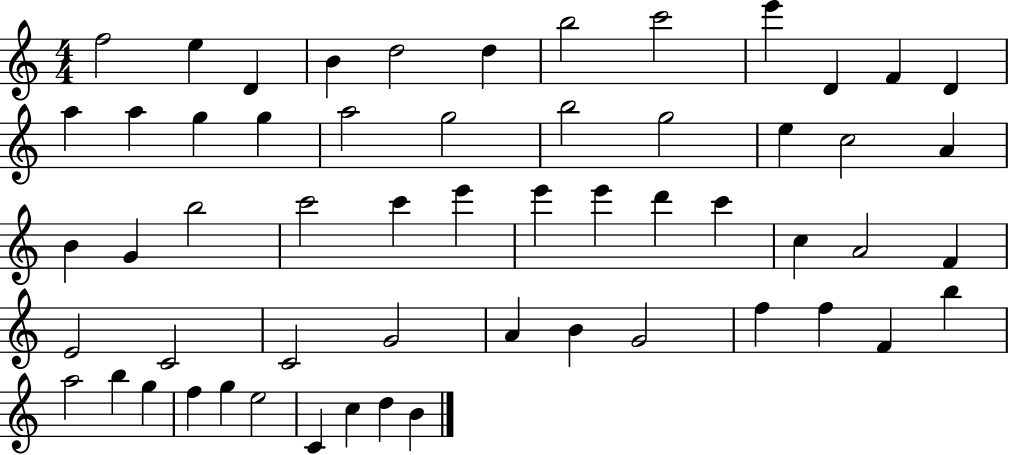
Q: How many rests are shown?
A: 0